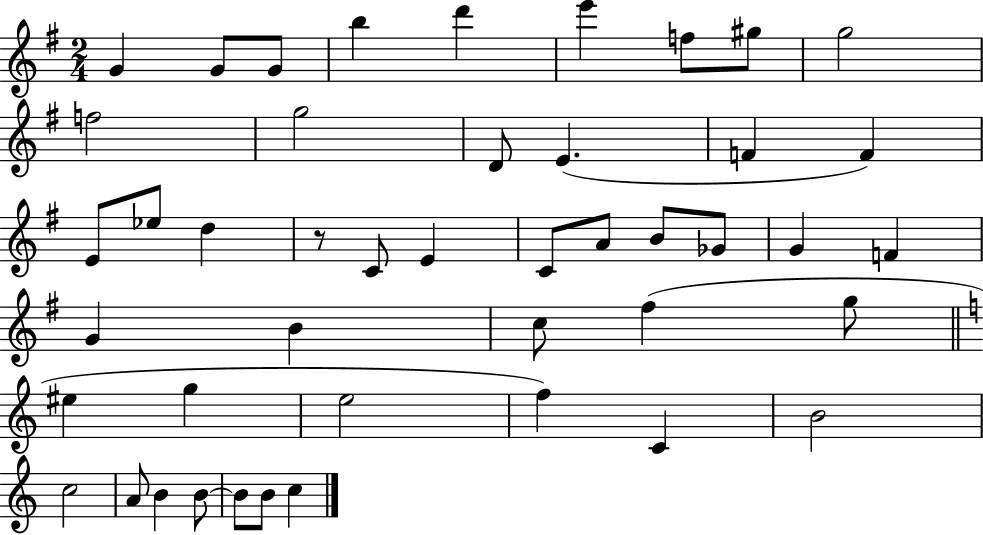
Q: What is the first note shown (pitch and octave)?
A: G4